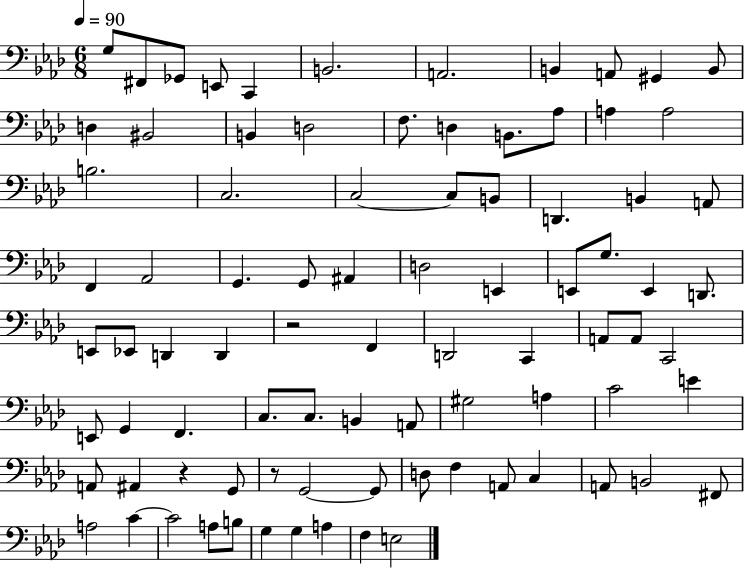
{
  \clef bass
  \numericTimeSignature
  \time 6/8
  \key aes \major
  \tempo 4 = 90
  g8 fis,8 ges,8 e,8 c,4 | b,2. | a,2. | b,4 a,8 gis,4 b,8 | \break d4 bis,2 | b,4 d2 | f8. d4 b,8. aes8 | a4 a2 | \break b2. | c2. | c2~ c8 b,8 | d,4. b,4 a,8 | \break f,4 aes,2 | g,4. g,8 ais,4 | d2 e,4 | e,8 g8. e,4 d,8. | \break e,8 ees,8 d,4 d,4 | r2 f,4 | d,2 c,4 | a,8 a,8 c,2 | \break e,8 g,4 f,4. | c8. c8. b,4 a,8 | gis2 a4 | c'2 e'4 | \break a,8 ais,4 r4 g,8 | r8 g,2~ g,8 | d8 f4 a,8 c4 | a,8 b,2 fis,8 | \break a2 c'4~ | c'2 a8 b8 | g4 g4 a4 | f4 e2 | \break \bar "|."
}